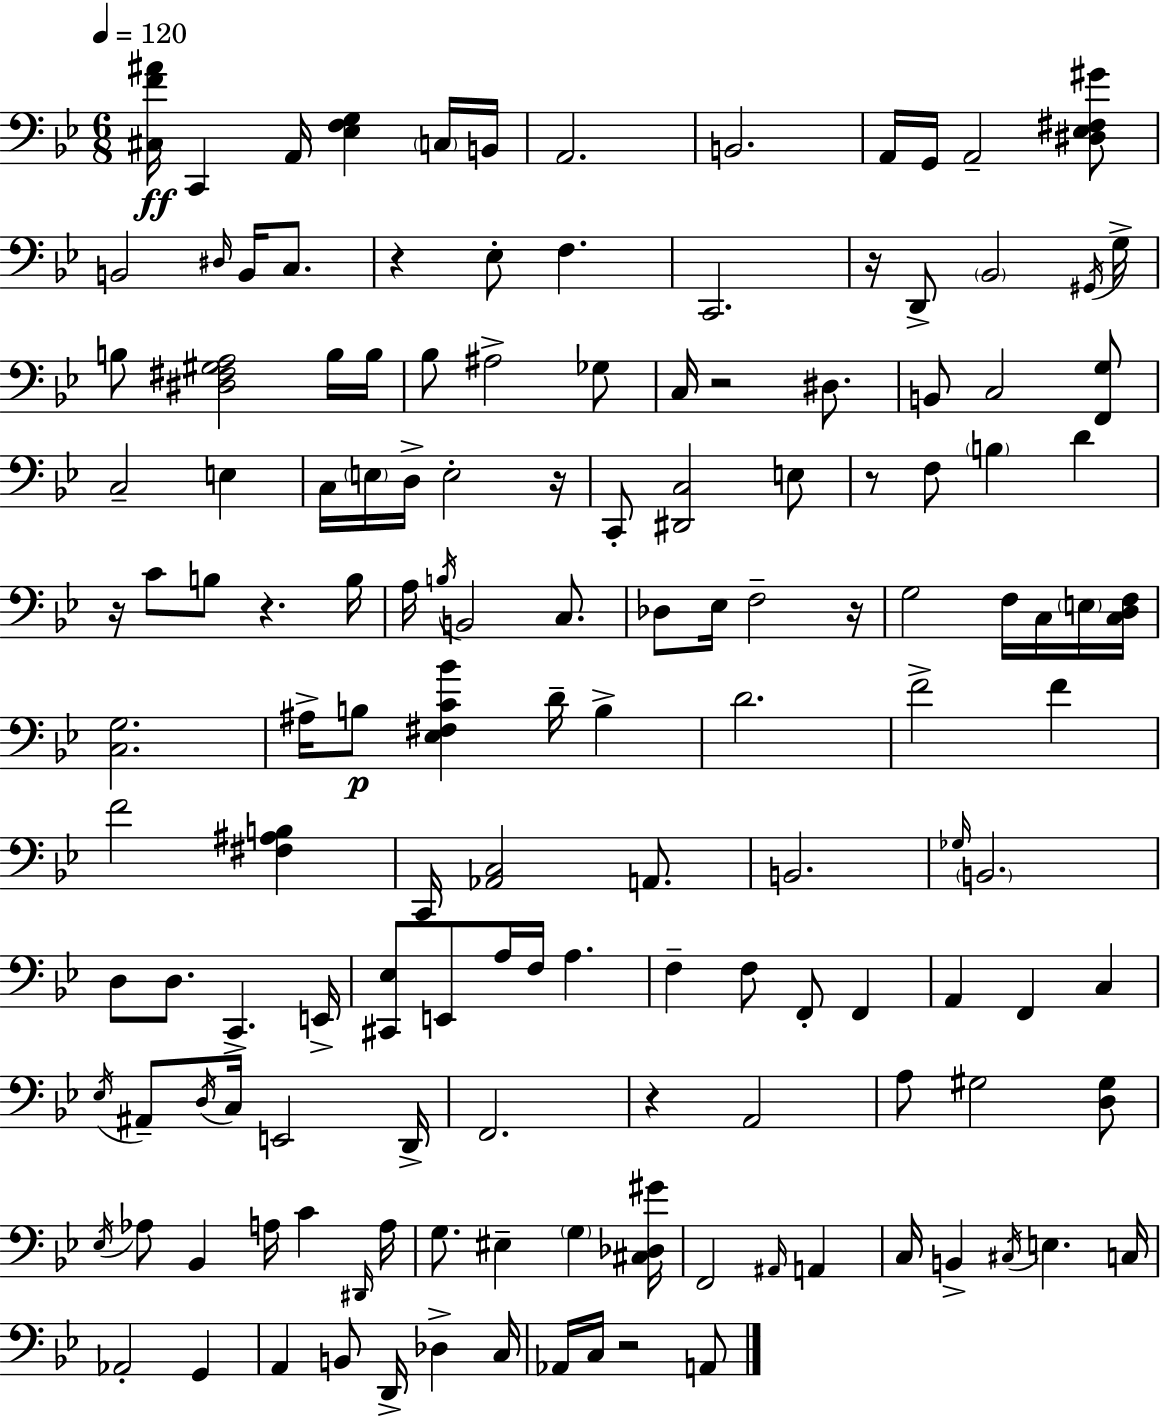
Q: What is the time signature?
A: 6/8